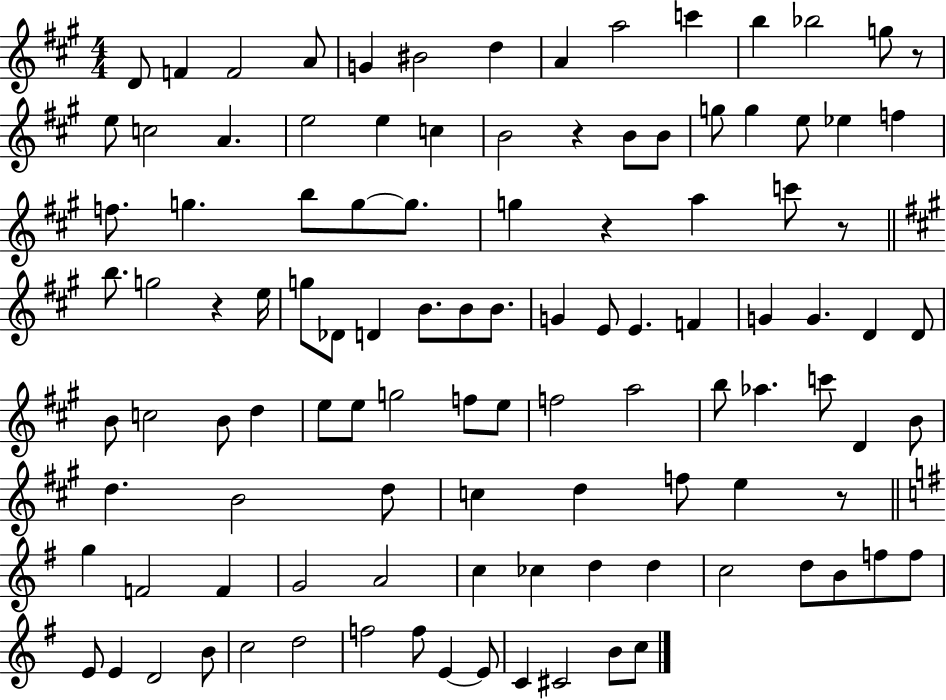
{
  \clef treble
  \numericTimeSignature
  \time 4/4
  \key a \major
  d'8 f'4 f'2 a'8 | g'4 bis'2 d''4 | a'4 a''2 c'''4 | b''4 bes''2 g''8 r8 | \break e''8 c''2 a'4. | e''2 e''4 c''4 | b'2 r4 b'8 b'8 | g''8 g''4 e''8 ees''4 f''4 | \break f''8. g''4. b''8 g''8~ g''8. | g''4 r4 a''4 c'''8 r8 | \bar "||" \break \key a \major b''8. g''2 r4 e''16 | g''8 des'8 d'4 b'8. b'8 b'8. | g'4 e'8 e'4. f'4 | g'4 g'4. d'4 d'8 | \break b'8 c''2 b'8 d''4 | e''8 e''8 g''2 f''8 e''8 | f''2 a''2 | b''8 aes''4. c'''8 d'4 b'8 | \break d''4. b'2 d''8 | c''4 d''4 f''8 e''4 r8 | \bar "||" \break \key g \major g''4 f'2 f'4 | g'2 a'2 | c''4 ces''4 d''4 d''4 | c''2 d''8 b'8 f''8 f''8 | \break e'8 e'4 d'2 b'8 | c''2 d''2 | f''2 f''8 e'4~ e'8 | c'4 cis'2 b'8 c''8 | \break \bar "|."
}